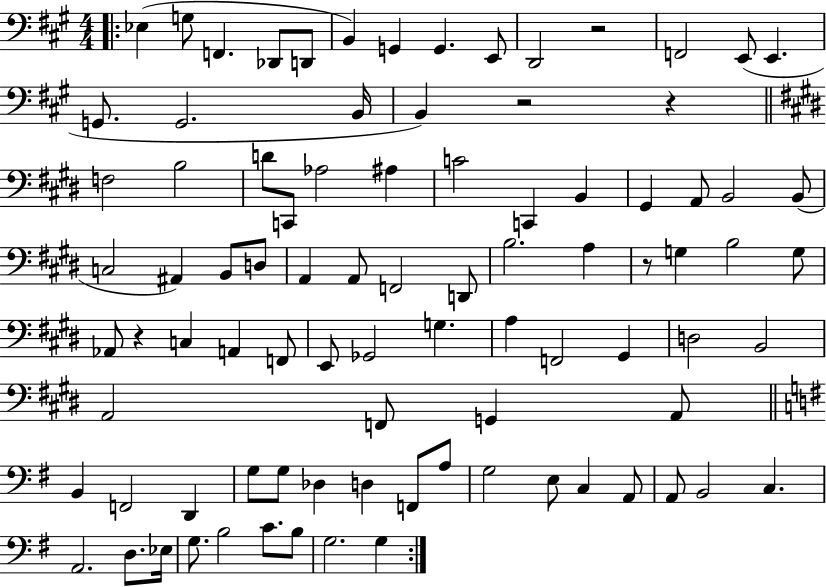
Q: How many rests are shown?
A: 5